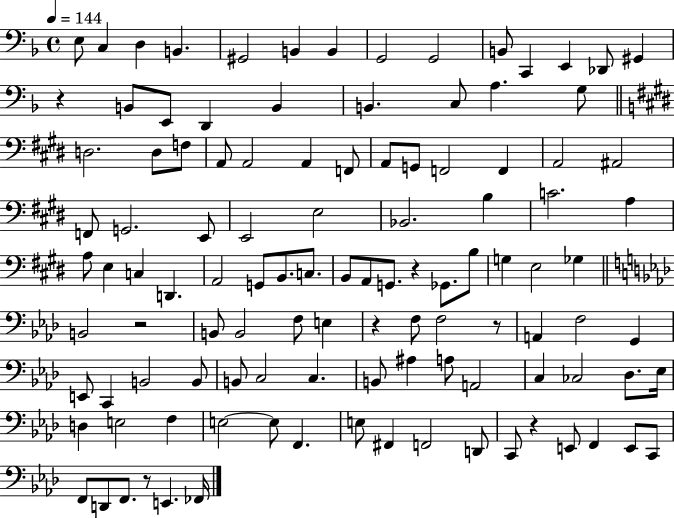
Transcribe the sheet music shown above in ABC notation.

X:1
T:
M:C
L:1/8
Q:1/4=144
K:F clef=bass
E, C,2 D,2 =B,,3 | ^G,,4 =B,,2 =B,,2 | G,,4 G,,4 | =B,, C,,2 E,,2 _D,, ^G,,2 |
z2 =B,, E,, D,,2 =B,,2 | =B,,3 C, A,3 G, ||
K:E clef=bass
=D,6 =D, =F, | A,, A,,4 A,,2 =F,, | A,, =G,, =F,,4 =F,,2 | A,,4 ^A,,4 |
=F,, =G,,6 E,, | E,,4 E,4 | _B,,6 =B,2 | =C6 A,2 |
A, E,2 =C,2 =D,,3 | A,,4 =G,, B,,3/2 =C,3/2 | B,, A,, =G,,3/2 z2 _G,,3/2 B, | =G,2 E,4 _G,2 ||
K:Fm clef=bass
=B,,4 z4 | =B,, =B,,4 F, =E,2 | z2 F, F,4 z | =A,,2 F,4 G,,2 |
=E,, C,,2 =B,,4 =B,, | =B,, C,4 C,3 | =B,, ^A,2 =A, =A,,4 | C,2 _C,4 D,3/2 E,/2 |
=D,2 =E,4 F,2 | =E,4- =E, F,,3 | =E, ^F,,2 =F,,4 =D,, | C,, z2 =E,, F,,2 =E,, C,, |
F,, =D,, F,,3/2 z =E,,3 _F,,/2 |]